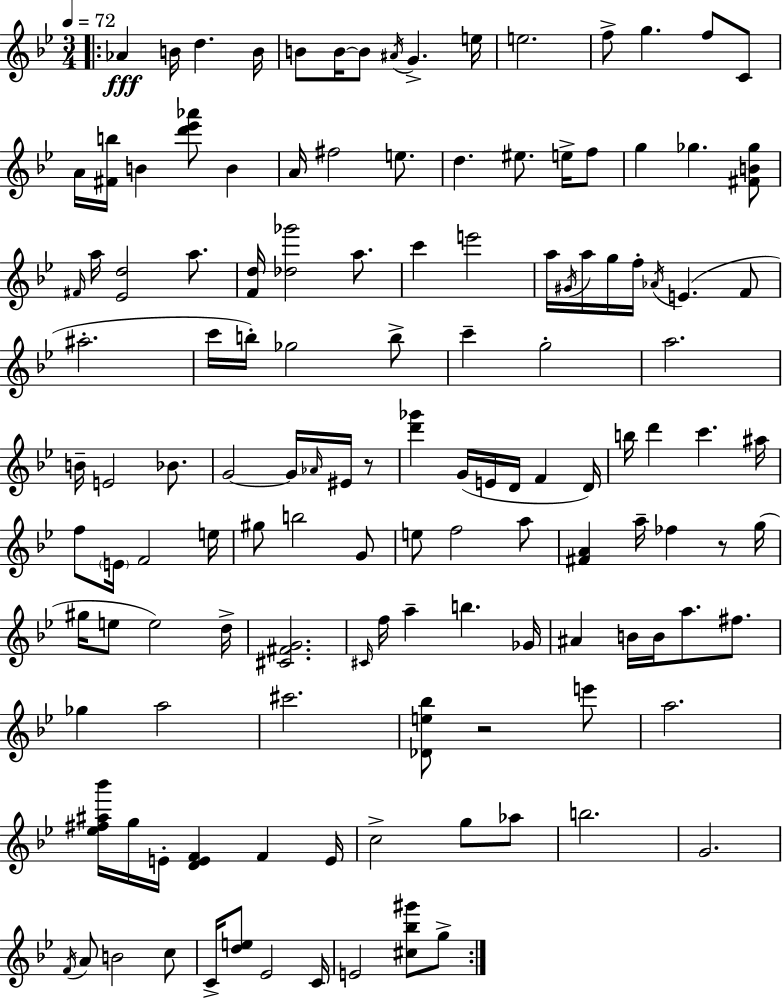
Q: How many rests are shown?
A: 3